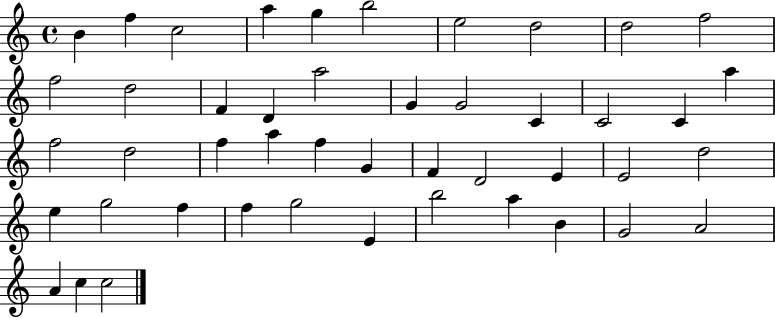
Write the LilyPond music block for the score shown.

{
  \clef treble
  \time 4/4
  \defaultTimeSignature
  \key c \major
  b'4 f''4 c''2 | a''4 g''4 b''2 | e''2 d''2 | d''2 f''2 | \break f''2 d''2 | f'4 d'4 a''2 | g'4 g'2 c'4 | c'2 c'4 a''4 | \break f''2 d''2 | f''4 a''4 f''4 g'4 | f'4 d'2 e'4 | e'2 d''2 | \break e''4 g''2 f''4 | f''4 g''2 e'4 | b''2 a''4 b'4 | g'2 a'2 | \break a'4 c''4 c''2 | \bar "|."
}